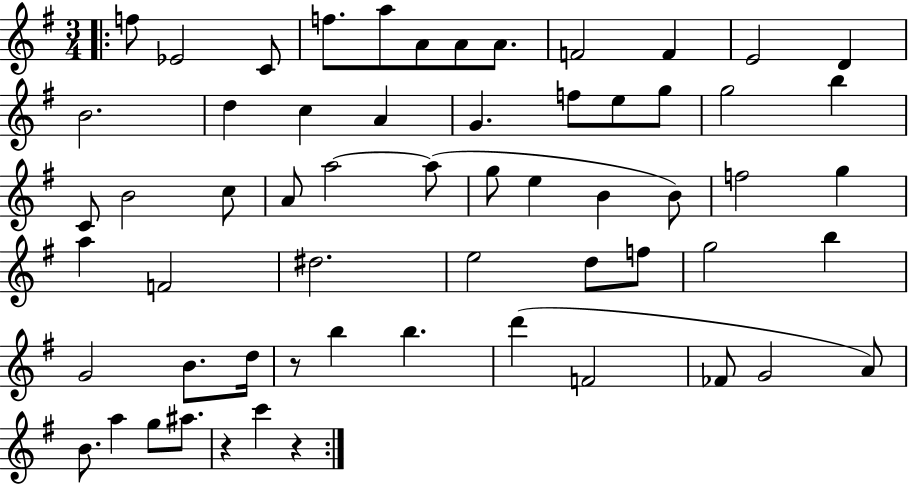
{
  \clef treble
  \numericTimeSignature
  \time 3/4
  \key g \major
  \repeat volta 2 { \bar ".|:" f''8 ees'2 c'8 | f''8. a''8 a'8 a'8 a'8. | f'2 f'4 | e'2 d'4 | \break b'2. | d''4 c''4 a'4 | g'4. f''8 e''8 g''8 | g''2 b''4 | \break c'8 b'2 c''8 | a'8 a''2~ a''8( | g''8 e''4 b'4 b'8) | f''2 g''4 | \break a''4 f'2 | dis''2. | e''2 d''8 f''8 | g''2 b''4 | \break g'2 b'8. d''16 | r8 b''4 b''4. | d'''4( f'2 | fes'8 g'2 a'8) | \break b'8. a''4 g''8 ais''8. | r4 c'''4 r4 | }
}